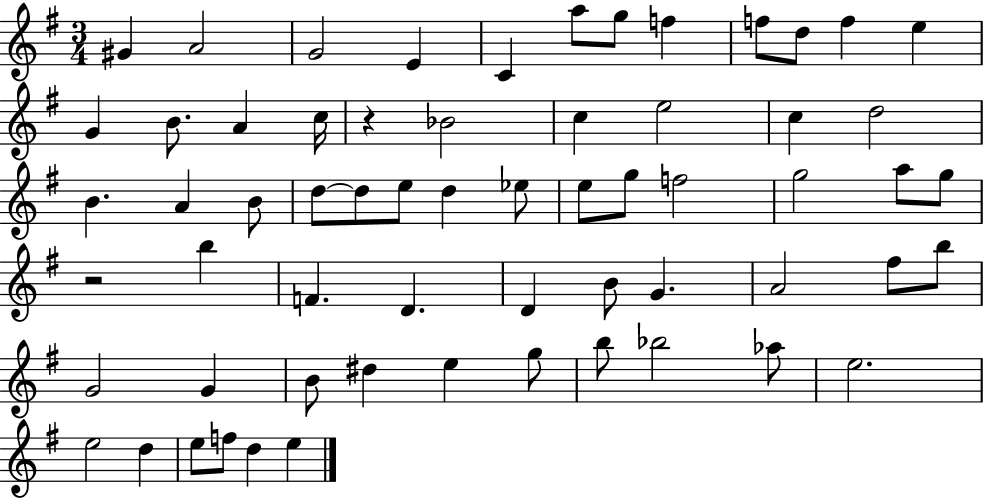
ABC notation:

X:1
T:
M:3/4
L:1/8
K:G
^G2 A4 | G4 E2 | C2 a g =f2 | =f d =f2 e2 |
G2 B3/2 A2 c/2 | z2 _B4 | c2 e4 | c2 d4 |
B3 A2 B | d- d e d2 _e | e g =f4 | g4 a g |
z4 b2 | =F3 D3 | D2 B G3 | A4 f b |
G4 G2 | B ^d2 e2 g | b _b4 _a | e6 |
e4 d2 | e =f d2 e2 |]